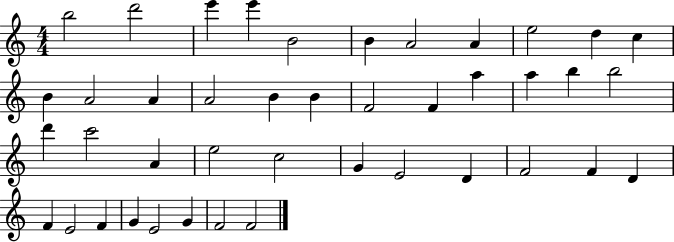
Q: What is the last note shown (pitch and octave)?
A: F4